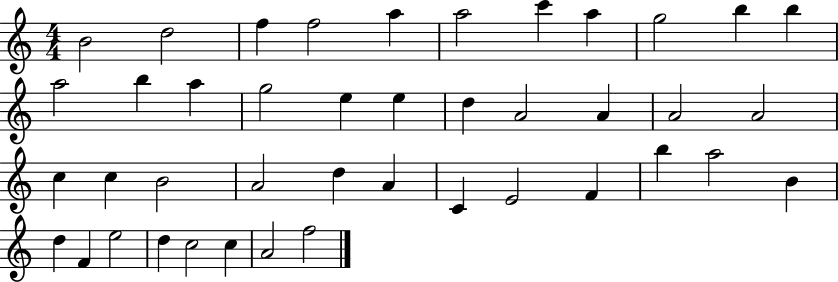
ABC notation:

X:1
T:
M:4/4
L:1/8
K:C
B4 d4 | f2 f4 a2 | a4 c'2 a2 | g4 b2 b2 |
a4 b2 a2 | g4 e2 e2 | d2 A4 A2 | A4 A4 |
c2 c2 B4 | A4 d2 A2 | C2 E4 F2 | b2 a4 B2 |
d2 F2 e4 | d2 c4 c2 | A4 f4 |]